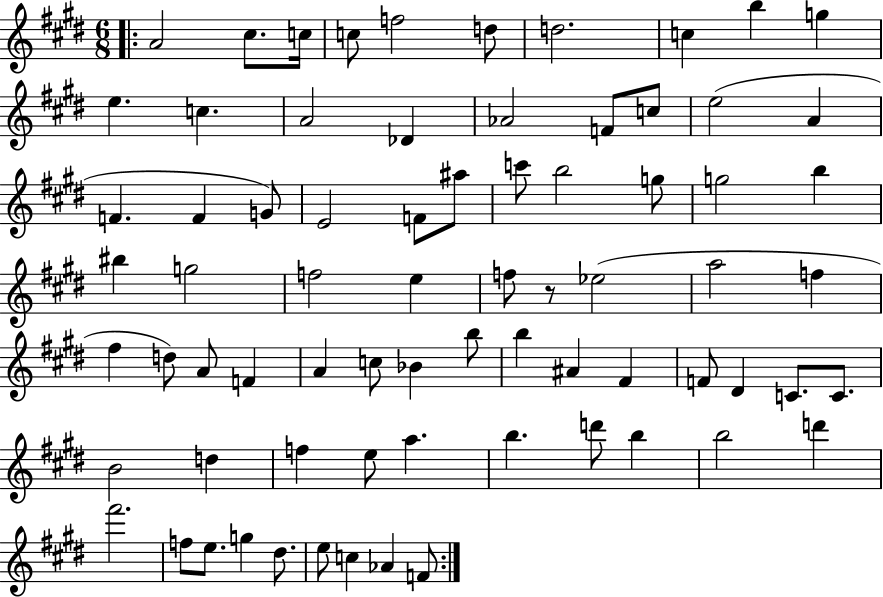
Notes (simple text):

A4/h C#5/e. C5/s C5/e F5/h D5/e D5/h. C5/q B5/q G5/q E5/q. C5/q. A4/h Db4/q Ab4/h F4/e C5/e E5/h A4/q F4/q. F4/q G4/e E4/h F4/e A#5/e C6/e B5/h G5/e G5/h B5/q B#5/q G5/h F5/h E5/q F5/e R/e Eb5/h A5/h F5/q F#5/q D5/e A4/e F4/q A4/q C5/e Bb4/q B5/e B5/q A#4/q F#4/q F4/e D#4/q C4/e. C4/e. B4/h D5/q F5/q E5/e A5/q. B5/q. D6/e B5/q B5/h D6/q F#6/h. F5/e E5/e. G5/q D#5/e. E5/e C5/q Ab4/q F4/e